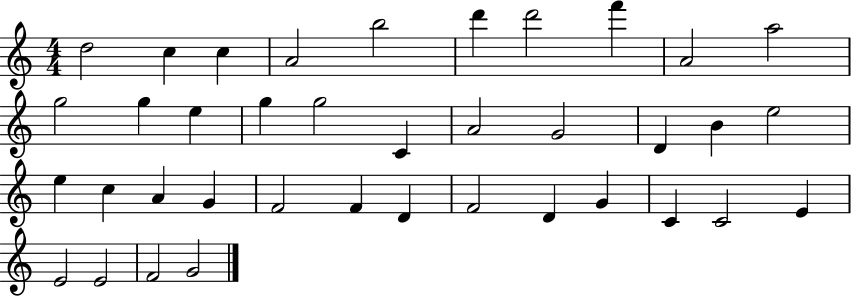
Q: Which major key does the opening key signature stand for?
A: C major